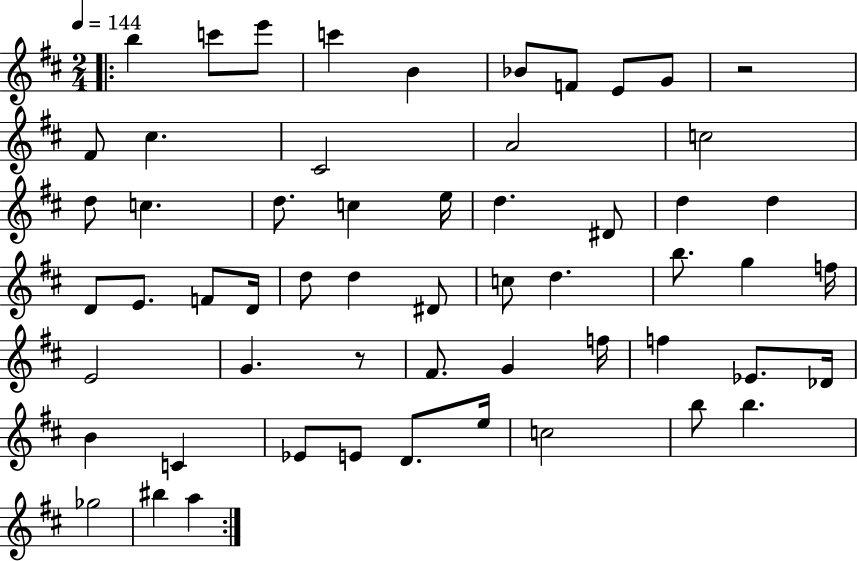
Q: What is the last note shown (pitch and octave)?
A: A5